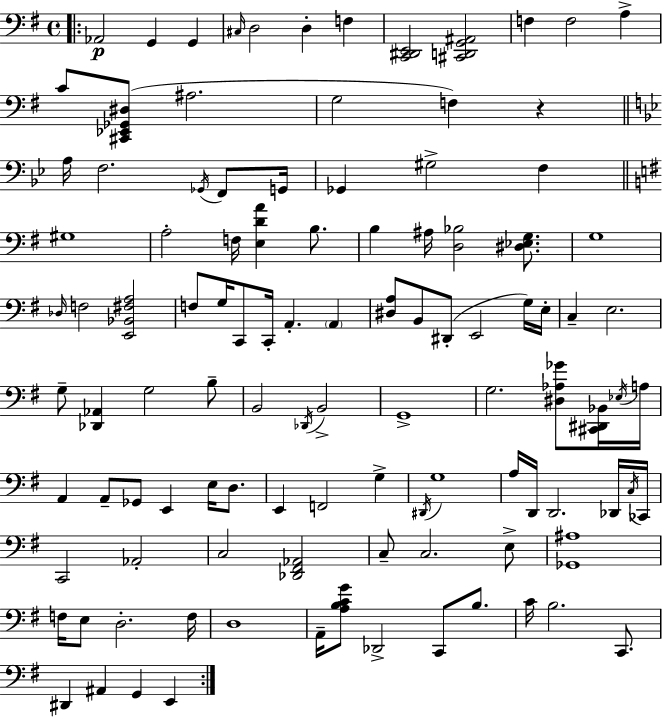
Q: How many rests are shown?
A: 1